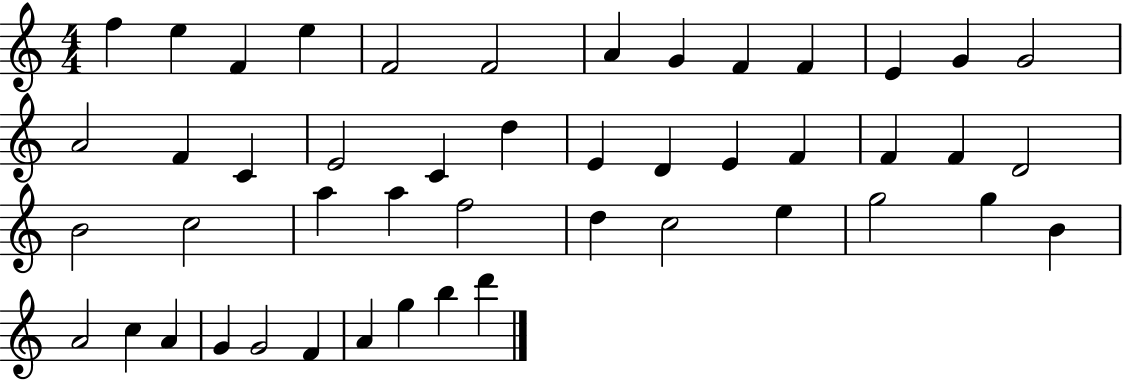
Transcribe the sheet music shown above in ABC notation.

X:1
T:
M:4/4
L:1/8
K:C
f2 e2 F2 e2 | F4 F4 | A2 G2 F2 F2 | E2 G2 G4 |
A4 F2 C2 | E4 C2 d2 | E2 D2 E2 F2 | F2 F2 D4 |
B4 c4 | a2 a2 f4 | d2 c4 e2 | g4 g2 B2 |
A4 c2 A2 | G2 G4 F2 | A2 g2 b2 d'2 |]